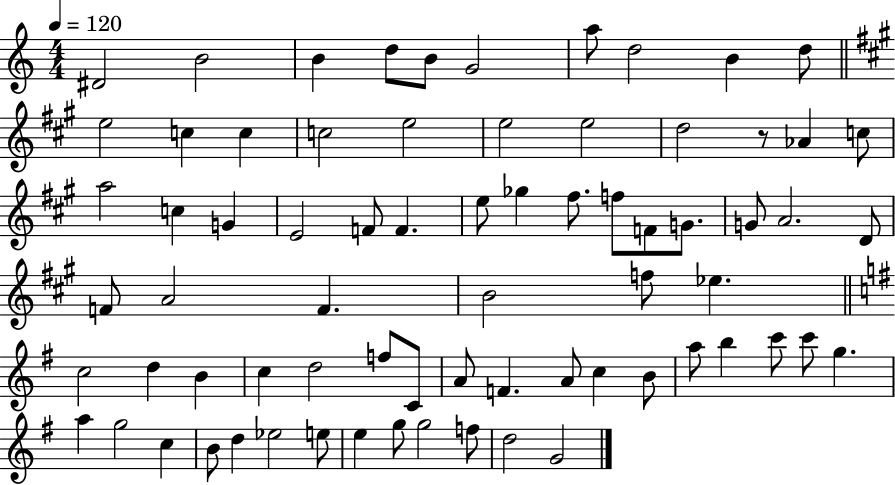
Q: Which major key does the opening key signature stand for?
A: C major